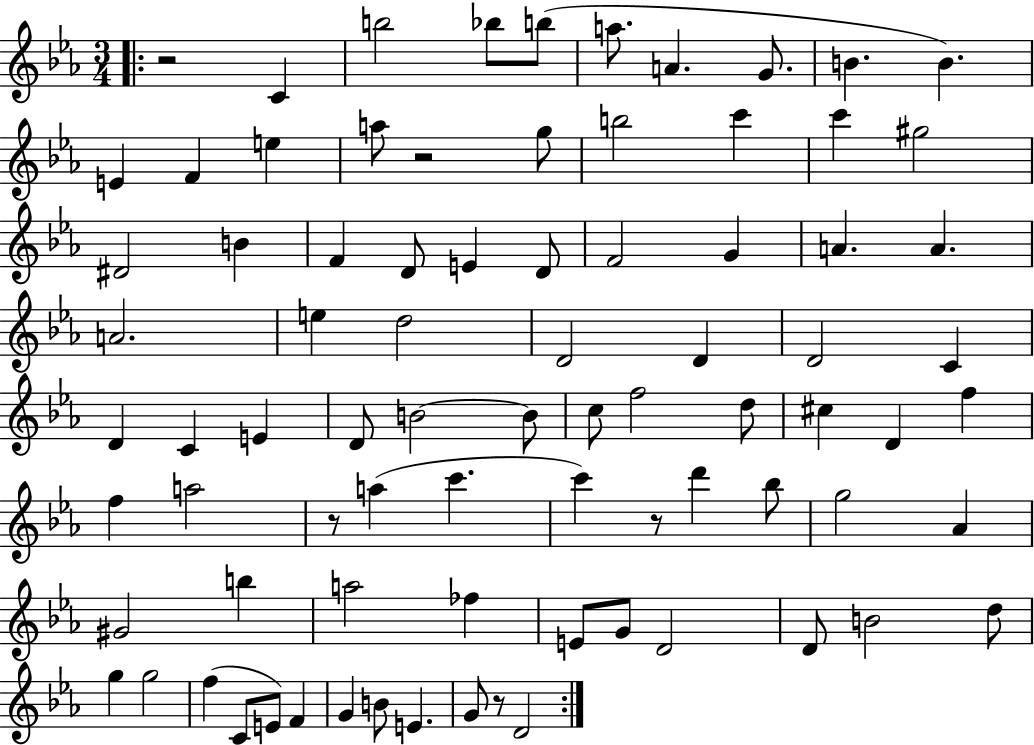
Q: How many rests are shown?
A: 5